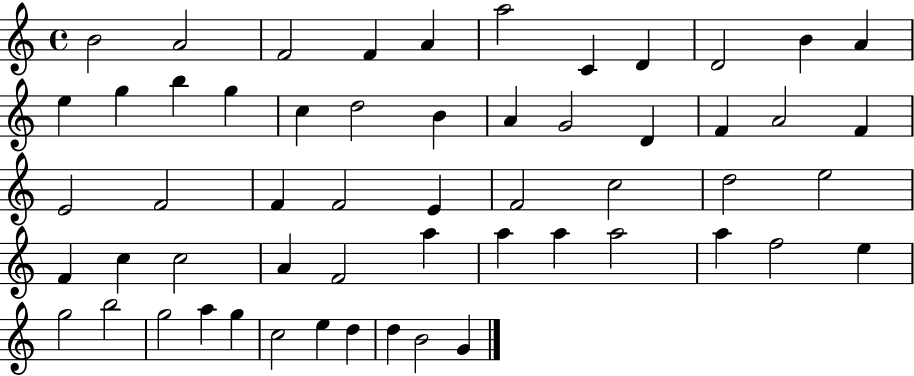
B4/h A4/h F4/h F4/q A4/q A5/h C4/q D4/q D4/h B4/q A4/q E5/q G5/q B5/q G5/q C5/q D5/h B4/q A4/q G4/h D4/q F4/q A4/h F4/q E4/h F4/h F4/q F4/h E4/q F4/h C5/h D5/h E5/h F4/q C5/q C5/h A4/q F4/h A5/q A5/q A5/q A5/h A5/q F5/h E5/q G5/h B5/h G5/h A5/q G5/q C5/h E5/q D5/q D5/q B4/h G4/q